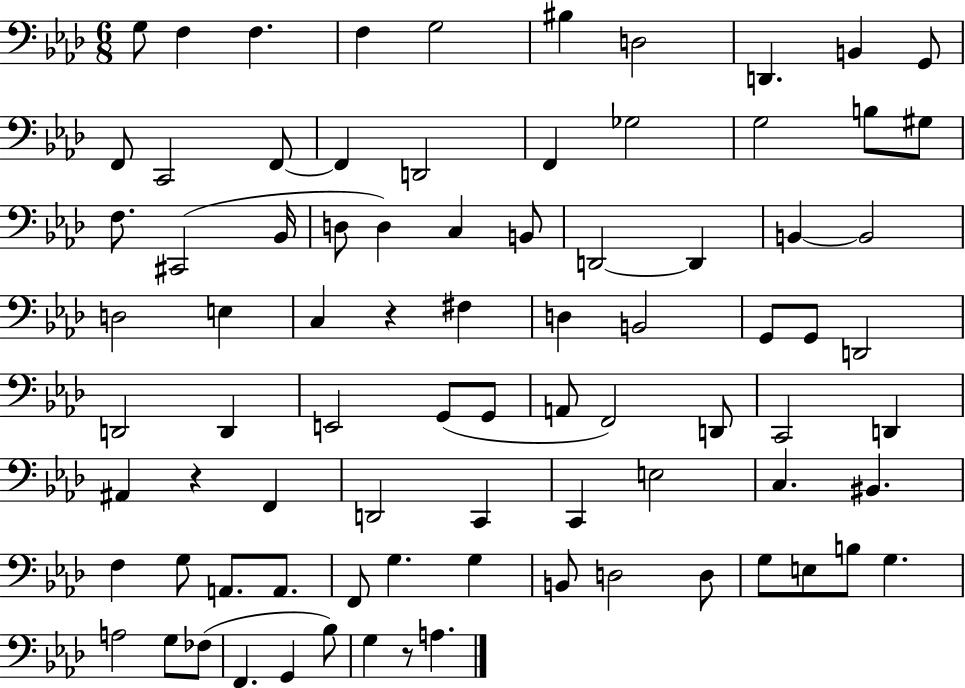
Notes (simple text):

G3/e F3/q F3/q. F3/q G3/h B#3/q D3/h D2/q. B2/q G2/e F2/e C2/h F2/e F2/q D2/h F2/q Gb3/h G3/h B3/e G#3/e F3/e. C#2/h Bb2/s D3/e D3/q C3/q B2/e D2/h D2/q B2/q B2/h D3/h E3/q C3/q R/q F#3/q D3/q B2/h G2/e G2/e D2/h D2/h D2/q E2/h G2/e G2/e A2/e F2/h D2/e C2/h D2/q A#2/q R/q F2/q D2/h C2/q C2/q E3/h C3/q. B#2/q. F3/q G3/e A2/e. A2/e. F2/e G3/q. G3/q B2/e D3/h D3/e G3/e E3/e B3/e G3/q. A3/h G3/e Fb3/e F2/q. G2/q Bb3/e G3/q R/e A3/q.